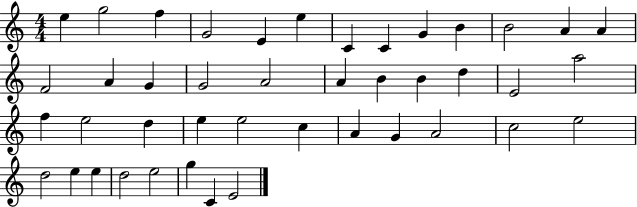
E5/q G5/h F5/q G4/h E4/q E5/q C4/q C4/q G4/q B4/q B4/h A4/q A4/q F4/h A4/q G4/q G4/h A4/h A4/q B4/q B4/q D5/q E4/h A5/h F5/q E5/h D5/q E5/q E5/h C5/q A4/q G4/q A4/h C5/h E5/h D5/h E5/q E5/q D5/h E5/h G5/q C4/q E4/h